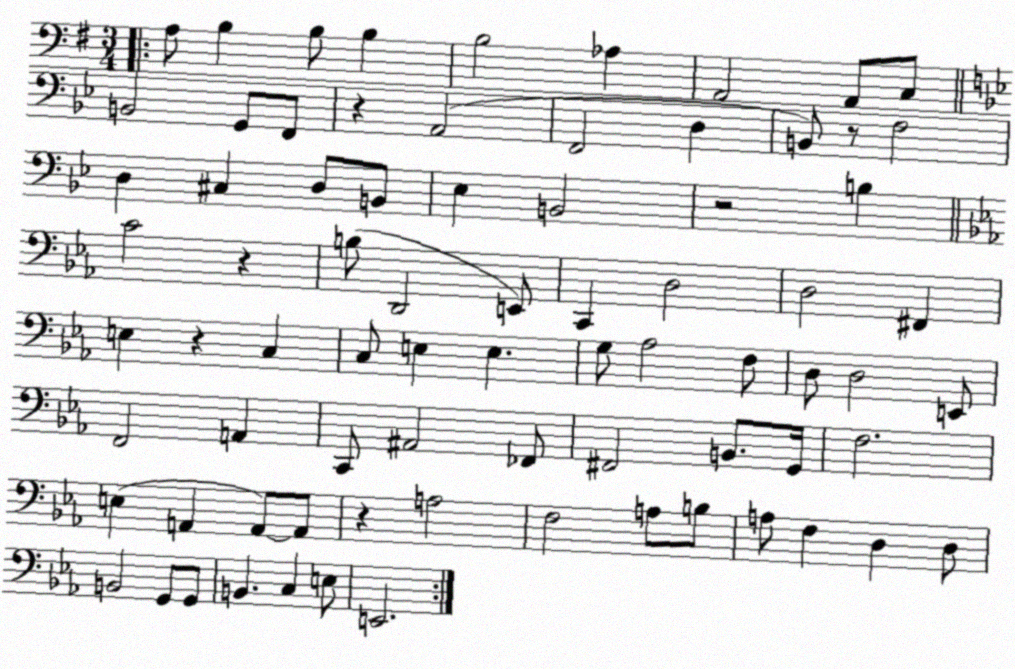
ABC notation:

X:1
T:
M:3/4
L:1/8
K:G clef=bass
|: A, B,2 B, B,2 | B,4 _A,2 | A,,4 A,, C, ||
K:Bb clef=bass
=B,,4 G,, F,, | z2 (A,,4 | F,,4 D,2 | =B,,) z F,4 |
D,2 ^C,2 D, =B,, | E,2 =B,,4 | z4 =B,2 ||
K:Eb clef=bass
C4 z2 | (=B, D,,4 =E,,) | C,,2 D,4 | D,4 ^F,,2 |
=E,2 z2 C,2 | C, =E,2 =E,3 | G, A,4 F, | D, D,4 =E,, |
F,,4 =A,,2 | C,, ^A,,4 _F,, | ^F,,4 =B,,3/2 G,,/2 | F,6 |
(=E,2 =A,,2 =A,,-) =A,, | z2 =A,4 | F,4 =A, =B, | =A, F,2 D,2 D, |
=B,,4 G,, G,, | =B,,3 C,2 =E, | =E,,6 :|